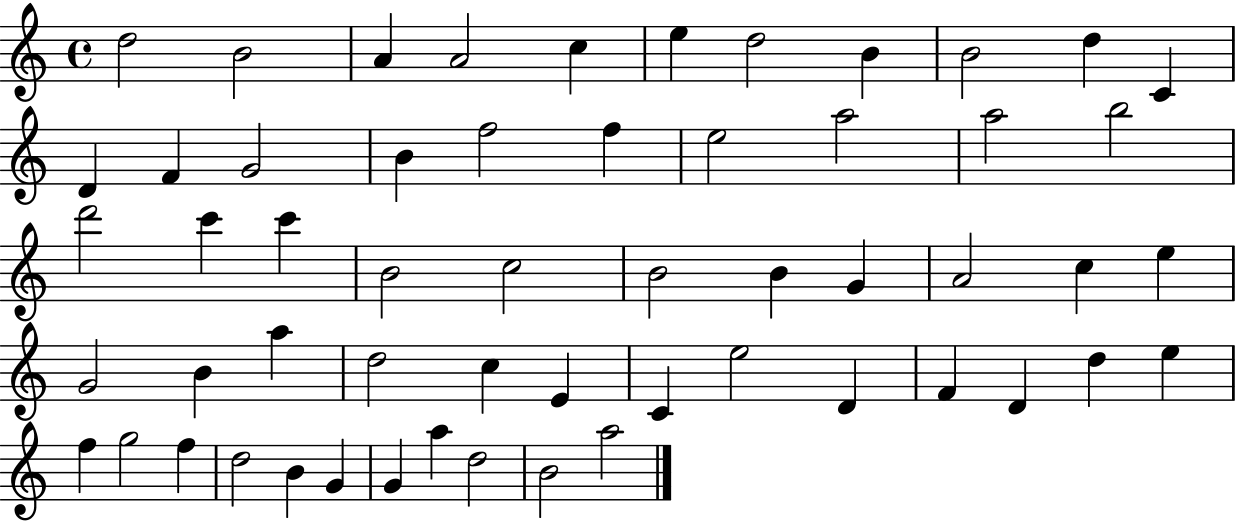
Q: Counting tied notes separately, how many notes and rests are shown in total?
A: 56